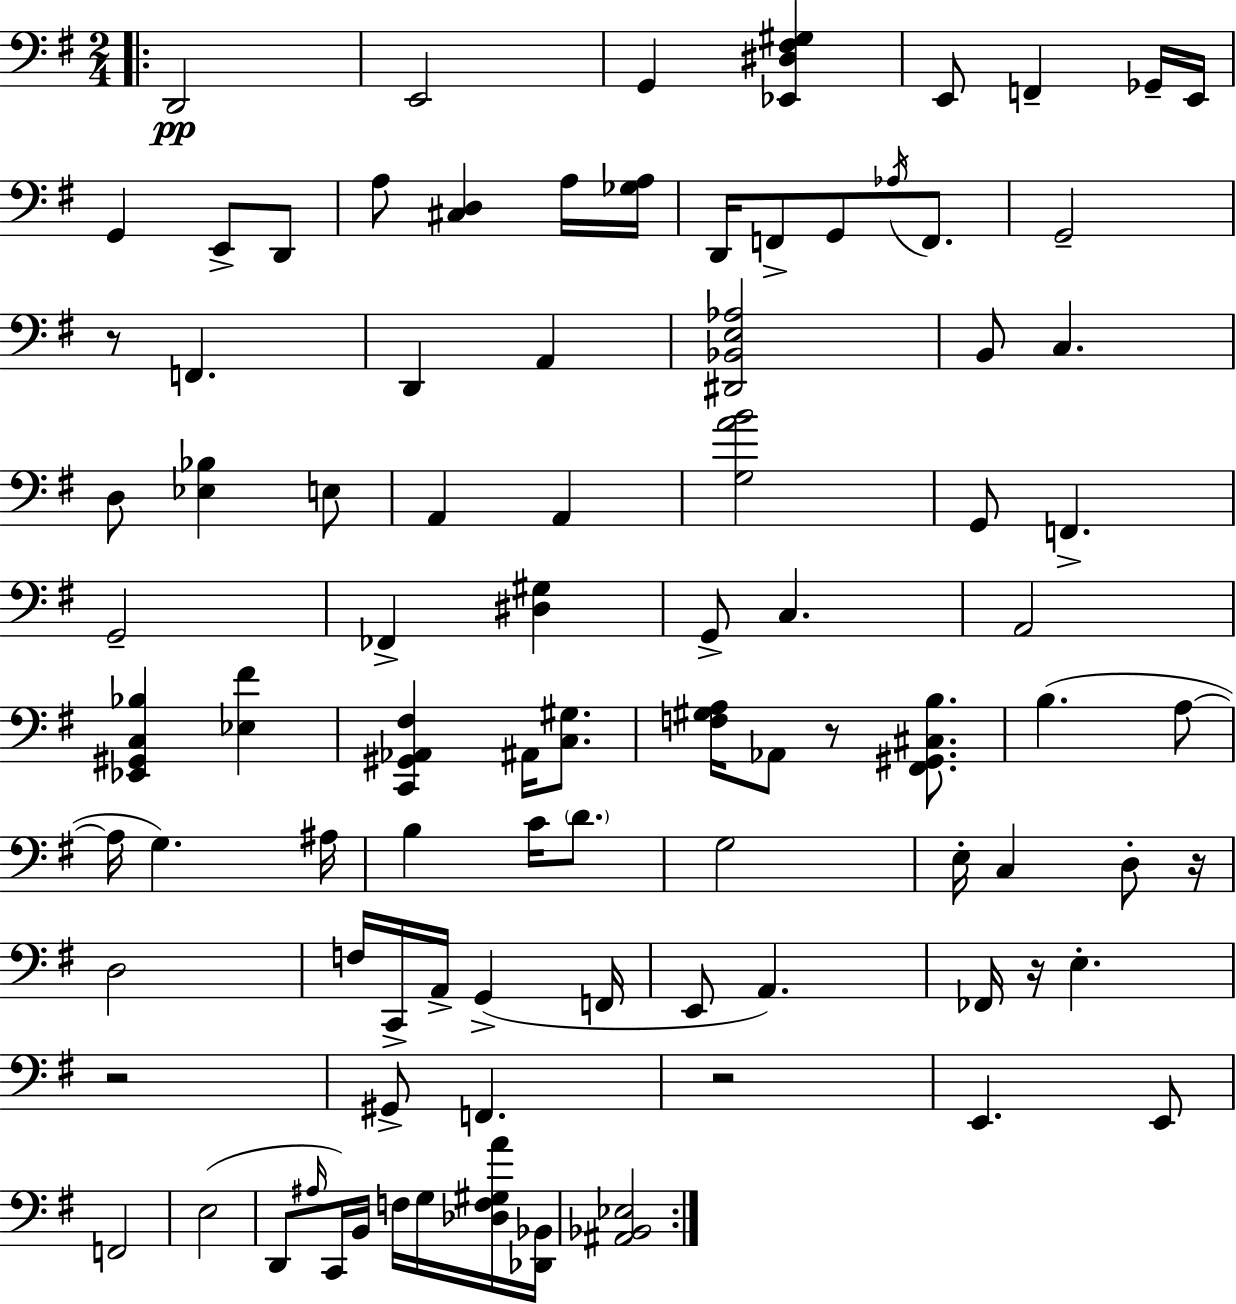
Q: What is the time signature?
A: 2/4